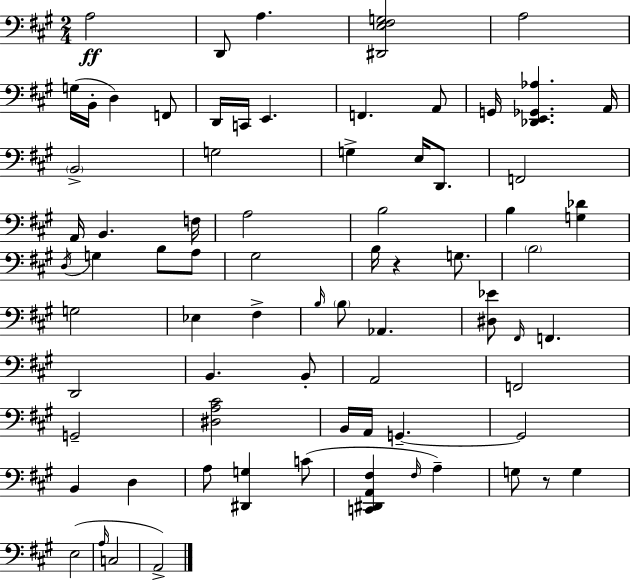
A3/h D2/e A3/q. [D#2,E3,F#3,G3]/h A3/h G3/s B2/s D3/q F2/e D2/s C2/s E2/q. F2/q. A2/e G2/s [Db2,E2,Gb2,Ab3]/q. A2/s B2/h G3/h G3/q E3/s D2/e. F2/h A2/s B2/q. F3/s A3/h B3/h B3/q [G3,Db4]/q {D3/s} G3/q B3/e A3/e G#3/h B3/s R/q G3/e. B3/h G3/h Eb3/q F#3/q {B3/s} B3/e Ab2/q. [D#3,Eb4]/e {F#2/s} F2/q. D2/h B2/q. B2/e A2/h F2/h G2/h [D#3,A3,C#4]/h B2/s A2/s G2/q. G2/h B2/q D3/q A3/e [D#2,G3]/q C4/e [C2,D#2,A2,F#3]/q {F#3/s} A3/q G3/e R/e G3/q E3/h {A3/s} C3/h A2/h